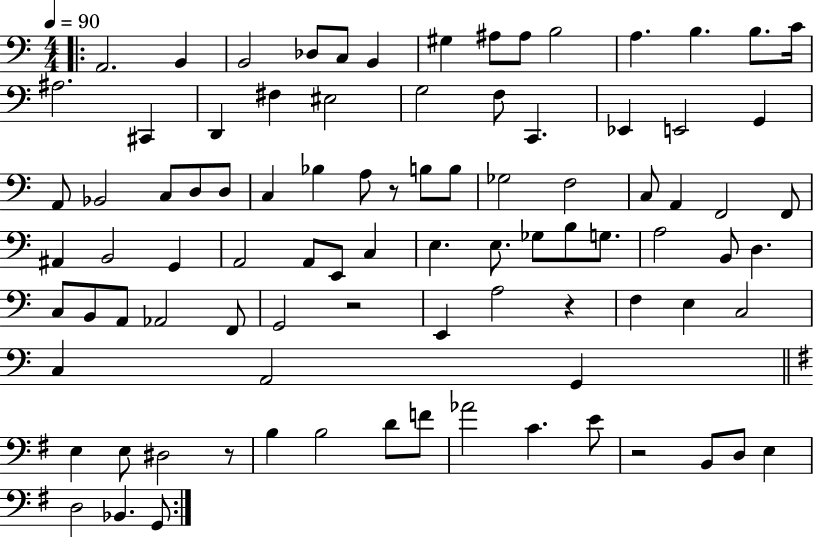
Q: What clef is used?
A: bass